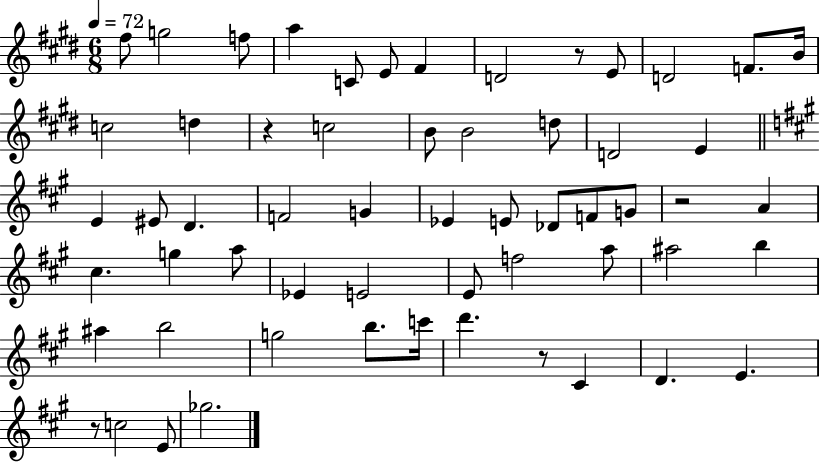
X:1
T:
M:6/8
L:1/8
Q:1/4=72
K:E
f =g4 =f | a2 =C E F2 | =D4 z E | =D4 =F3/2 B/2 |
=c4 =d2 | z2 =c4 | B B4 =d | =D4 E2 ||
K:A
E2 ^E D3 | =F4 =G2 | _E2 =E _D =F =G | z4 A2 |
c3 =g2 a | _E2 =E4 | E =f4 a | ^a4 b2 |
^a2 b4 | =g4 b3/2 =c'/2 | d'3 z C2 | D3 E3 |
z =c4 E | _g6 |]